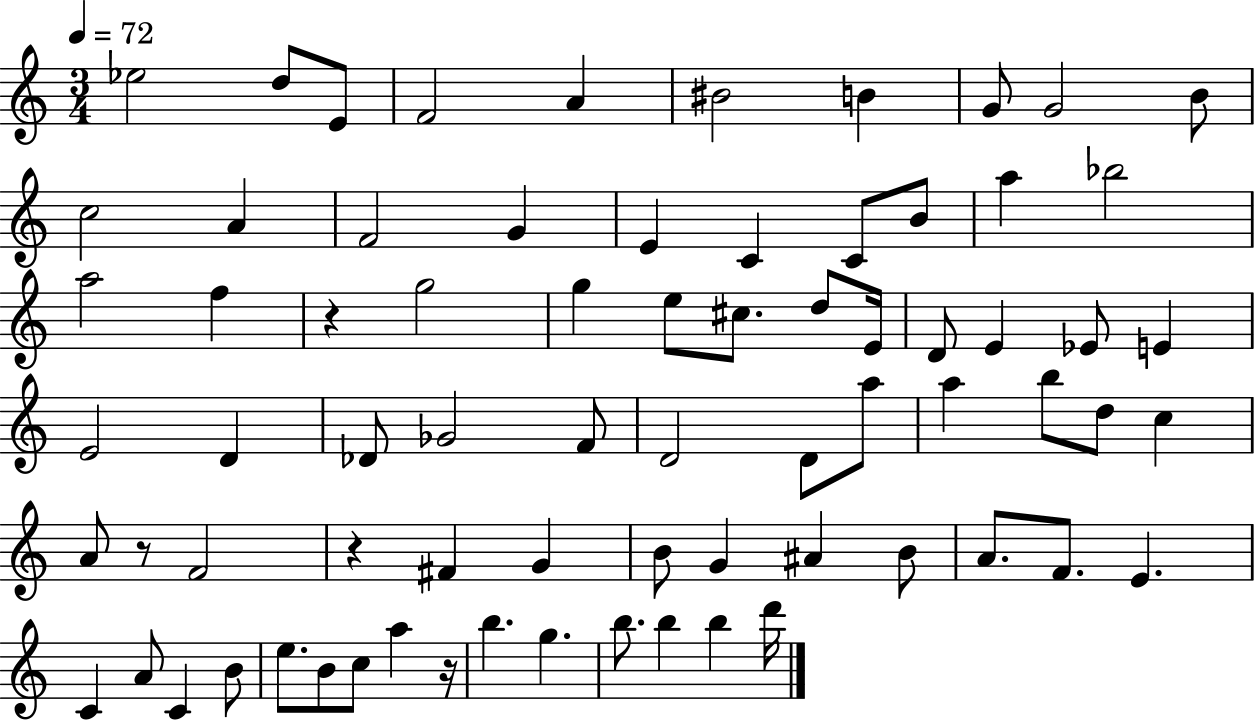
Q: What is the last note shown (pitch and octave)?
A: D6